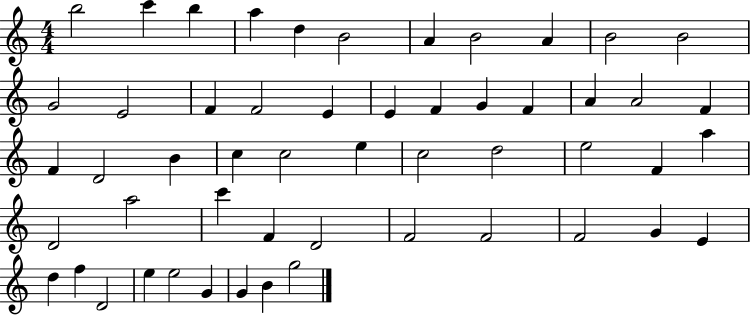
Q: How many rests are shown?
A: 0